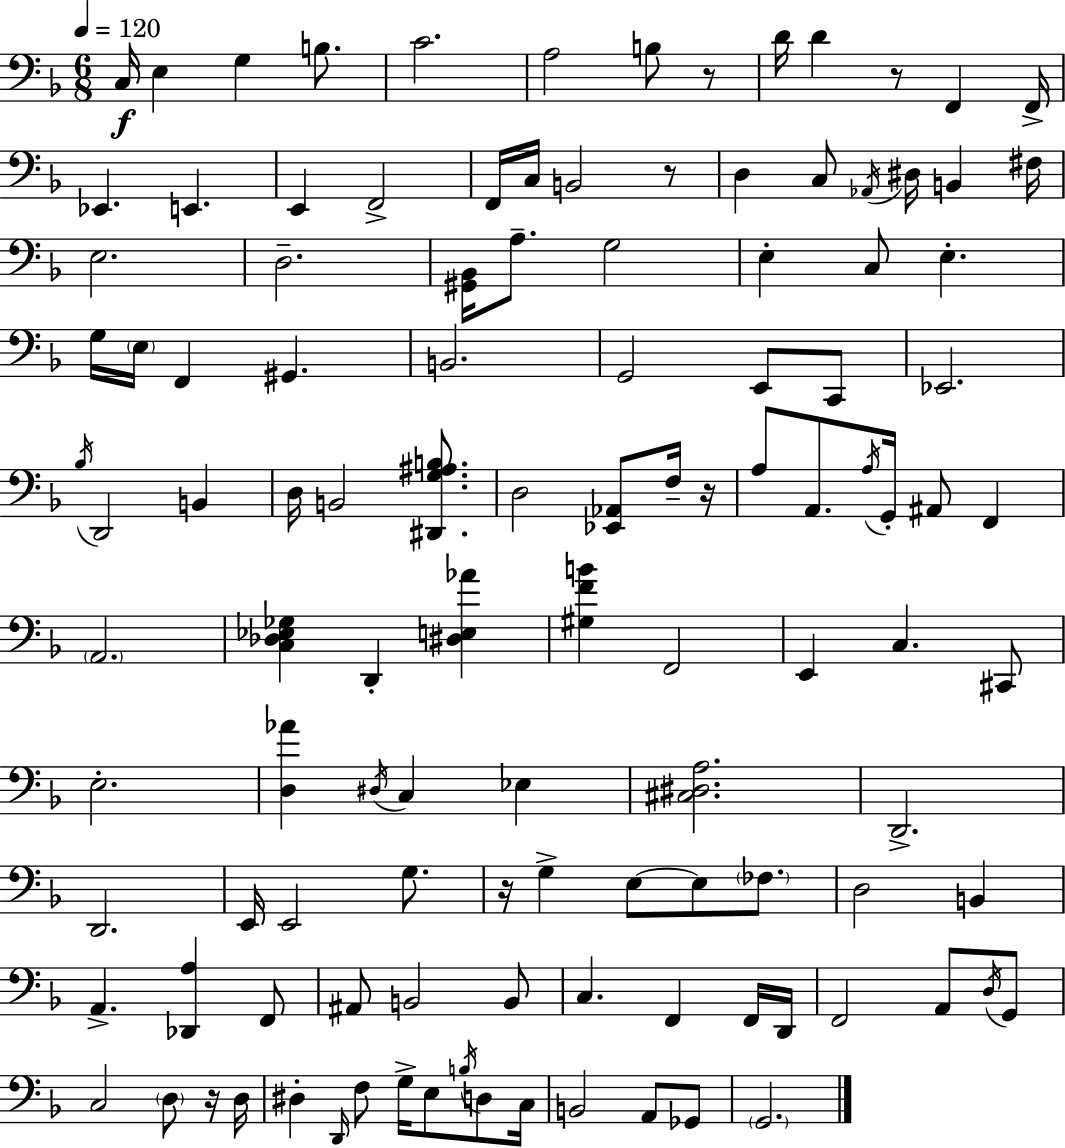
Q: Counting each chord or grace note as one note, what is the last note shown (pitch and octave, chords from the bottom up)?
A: G2